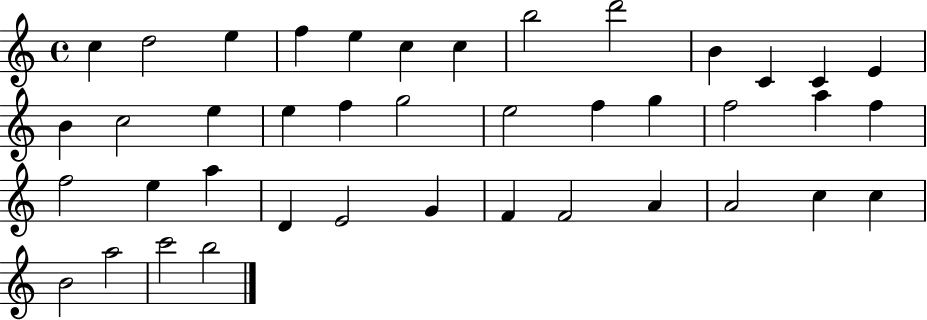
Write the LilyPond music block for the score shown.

{
  \clef treble
  \time 4/4
  \defaultTimeSignature
  \key c \major
  c''4 d''2 e''4 | f''4 e''4 c''4 c''4 | b''2 d'''2 | b'4 c'4 c'4 e'4 | \break b'4 c''2 e''4 | e''4 f''4 g''2 | e''2 f''4 g''4 | f''2 a''4 f''4 | \break f''2 e''4 a''4 | d'4 e'2 g'4 | f'4 f'2 a'4 | a'2 c''4 c''4 | \break b'2 a''2 | c'''2 b''2 | \bar "|."
}